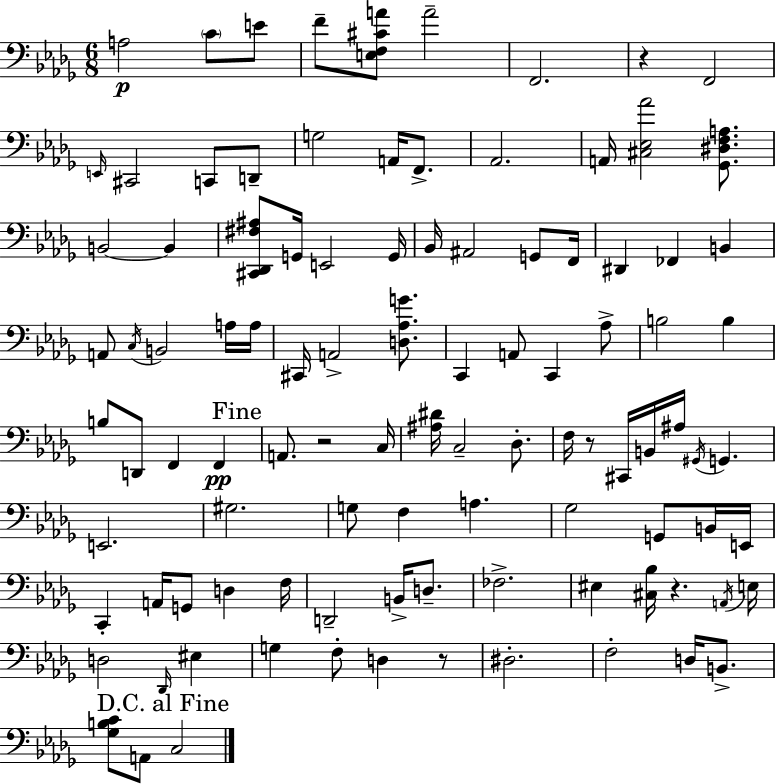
{
  \clef bass
  \numericTimeSignature
  \time 6/8
  \key bes \minor
  a2\p \parenthesize c'8 e'8 | f'8-- <e f cis' a'>8 a'2-- | f,2. | r4 f,2 | \break \grace { e,16 } cis,2 c,8 d,8-- | g2 a,16 f,8.-> | aes,2. | a,16 <cis ees aes'>2 <ges, dis f a>8. | \break b,2~ b,4 | <cis, des, fis ais>8 g,16 e,2 g,16 | bes,16 ais,2 g,8 f,16 | dis,4 fes,4 b,4 | \break a,8 \acciaccatura { c16 } b,2 a16 a16 | cis,16 a,2-> <d aes g'>8. | c,4 a,8 c,4 aes8-> | b2 b4 | \break b8 d,8 f,4 f,4\pp | \once \override Score.RehearsalMark.break-visibility = #begin-of-line-invisible \once \override Score.RehearsalMark.self-alignment-X = #RIGHT \mark "Fine" a,8. r2 c16 | <ais dis'>16 c2-- des8.-. | f16 r8 cis,16 b,16 ais16 \acciaccatura { gis,16 } g,4. | \break e,2. | gis2. | g8 f4 a4. | ges2 g,8 b,16 e,16 | \break c,4-. a,16 g,8 d4 f16 | d,2-- b,16-> d8.-- | fes2.-> | eis4 <cis bes>16 r4. \acciaccatura { a,16 } e16 | \break d2 \grace { des,16 } eis4 | g4 f8-. d4 r8 | dis2.-. | f2-. d16 b,8.-> | \break <ges b c'>8 a,8 c2 | \once \override Score.RehearsalMark.break-visibility = #begin-of-line-invisible \once \override Score.RehearsalMark.self-alignment-X = #RIGHT \mark "D.C. al Fine" \bar "|."
}